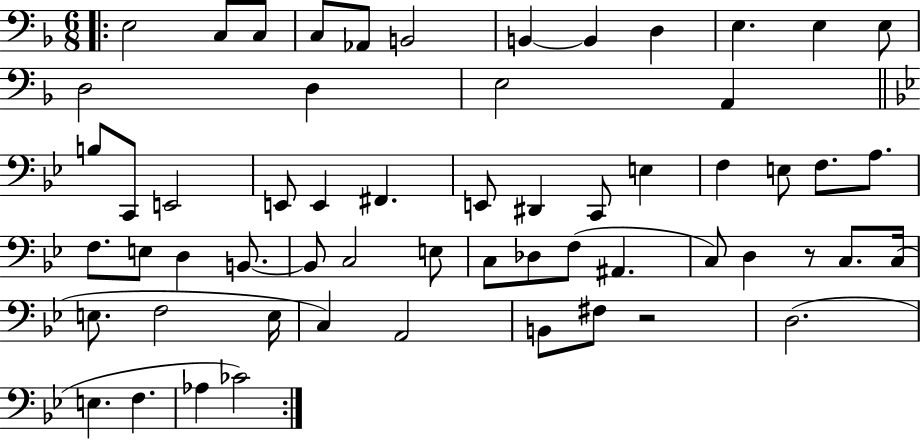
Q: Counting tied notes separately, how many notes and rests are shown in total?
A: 59